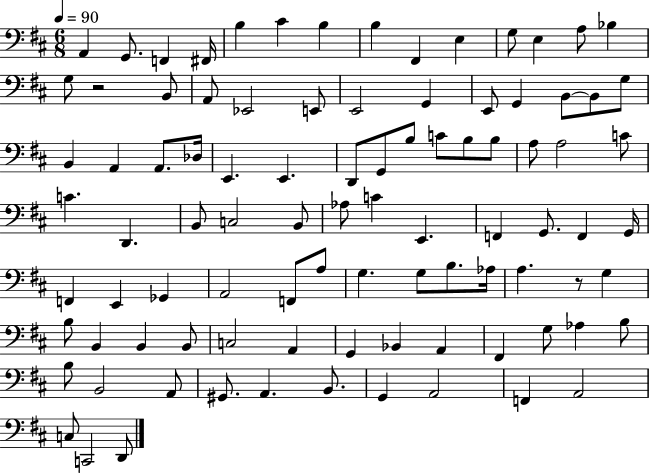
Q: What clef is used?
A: bass